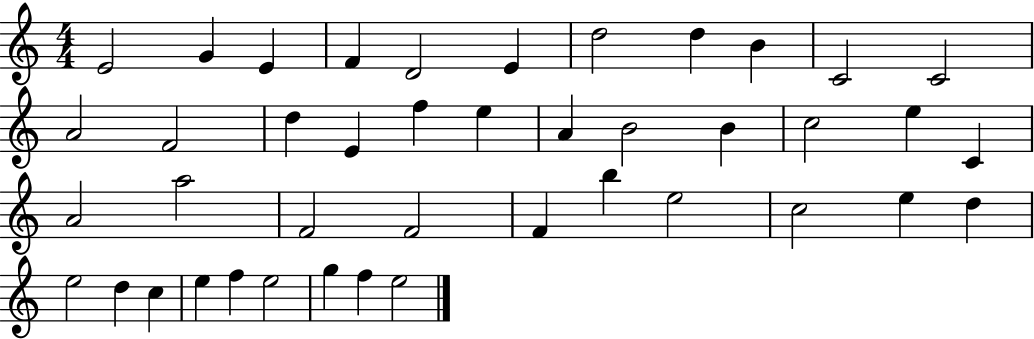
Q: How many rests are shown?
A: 0